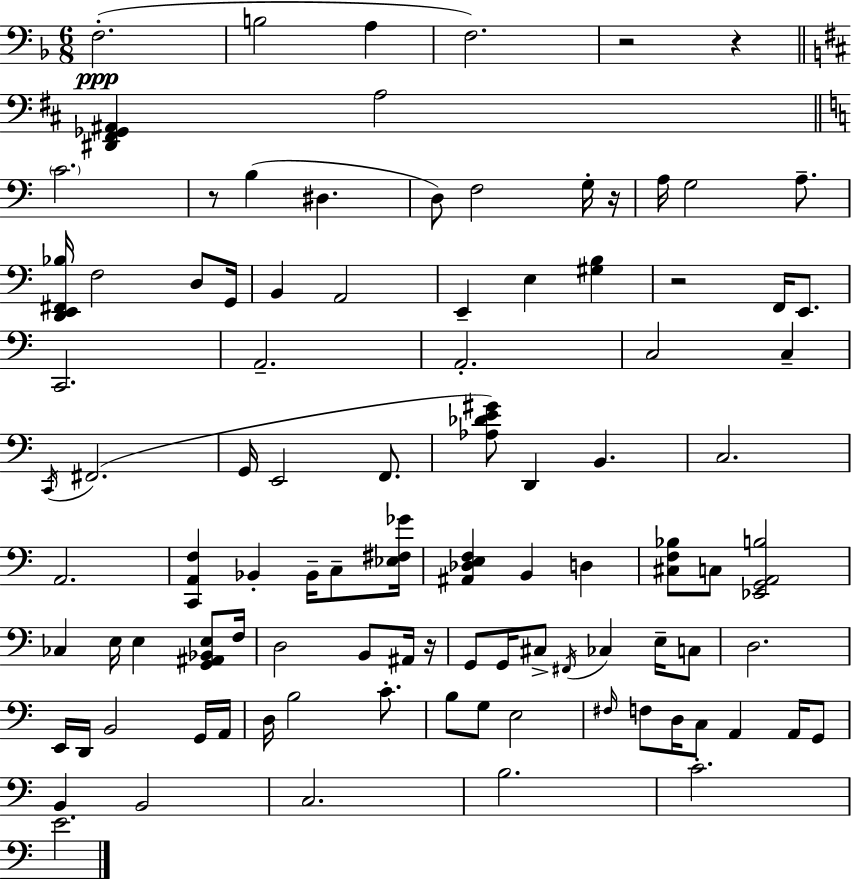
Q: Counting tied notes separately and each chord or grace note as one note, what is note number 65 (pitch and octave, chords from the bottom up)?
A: Cb3